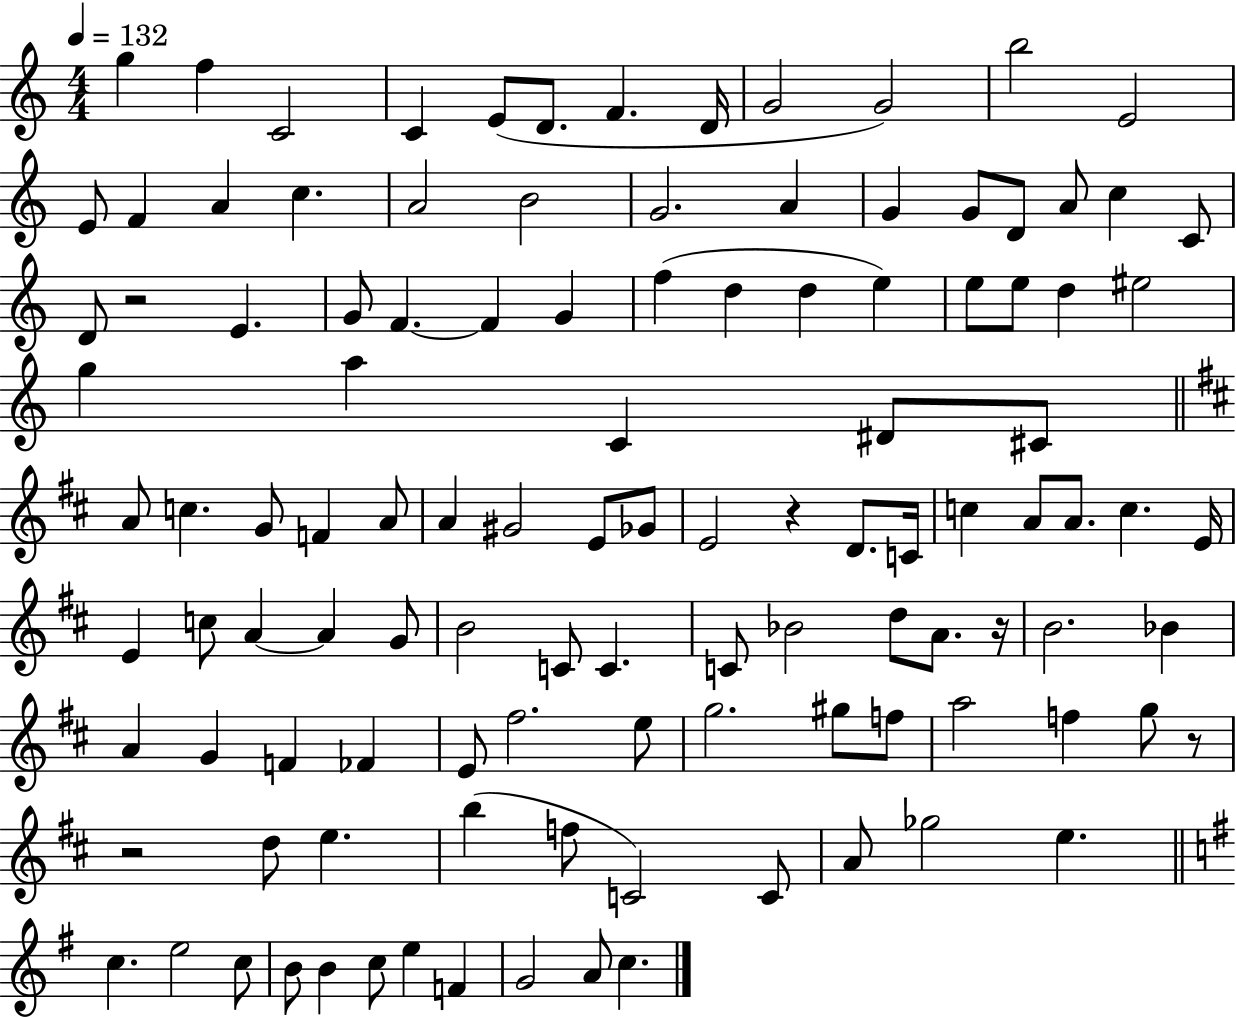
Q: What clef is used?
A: treble